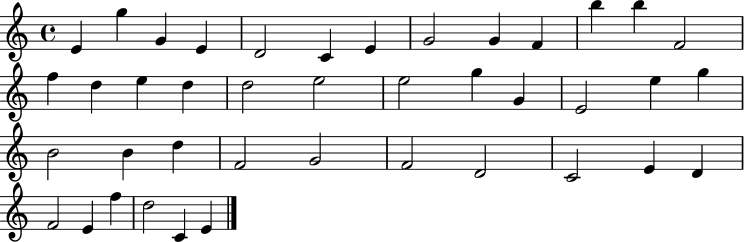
E4/q G5/q G4/q E4/q D4/h C4/q E4/q G4/h G4/q F4/q B5/q B5/q F4/h F5/q D5/q E5/q D5/q D5/h E5/h E5/h G5/q G4/q E4/h E5/q G5/q B4/h B4/q D5/q F4/h G4/h F4/h D4/h C4/h E4/q D4/q F4/h E4/q F5/q D5/h C4/q E4/q